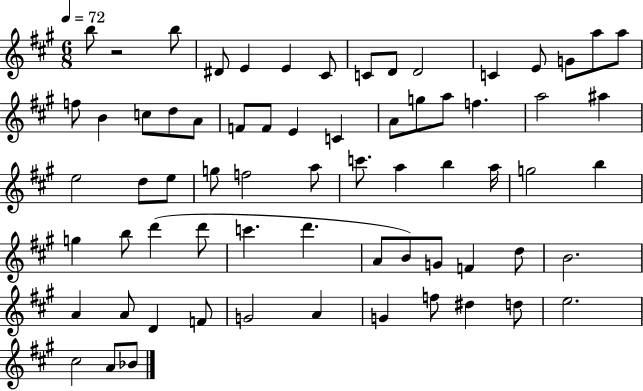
{
  \clef treble
  \numericTimeSignature
  \time 6/8
  \key a \major
  \tempo 4 = 72
  b''8 r2 b''8 | dis'8 e'4 e'4 cis'8 | c'8 d'8 d'2 | c'4 e'8 g'8 a''8 a''8 | \break f''8 b'4 c''8 d''8 a'8 | f'8 f'8 e'4 c'4 | a'8 g''8 a''8 f''4. | a''2 ais''4 | \break e''2 d''8 e''8 | g''8 f''2 a''8 | c'''8. a''4 b''4 a''16 | g''2 b''4 | \break g''4 b''8 d'''4( d'''8 | c'''4. d'''4. | a'8 b'8) g'8 f'4 d''8 | b'2. | \break a'4 a'8 d'4 f'8 | g'2 a'4 | g'4 f''8 dis''4 d''8 | e''2. | \break cis''2 a'8 bes'8 | \bar "|."
}